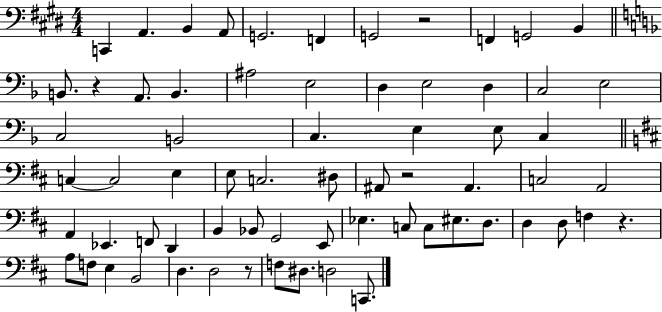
C2/q A2/q. B2/q A2/e G2/h. F2/q G2/h R/h F2/q G2/h B2/q B2/e. R/q A2/e. B2/q. A#3/h E3/h D3/q E3/h D3/q C3/h E3/h C3/h B2/h C3/q. E3/q E3/e C3/q C3/q C3/h E3/q E3/e C3/h. D#3/e A#2/e R/h A#2/q. C3/h A2/h A2/q Eb2/q. F2/e D2/q B2/q Bb2/e G2/h E2/e Eb3/q. C3/e C3/e E#3/e. D3/e. D3/q D3/e F3/q R/q. A3/e F3/e E3/q B2/h D3/q. D3/h R/e F3/e D#3/e. D3/h C2/e.